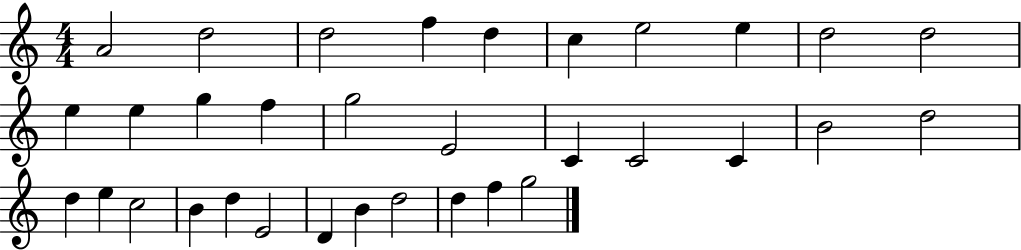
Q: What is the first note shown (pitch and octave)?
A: A4